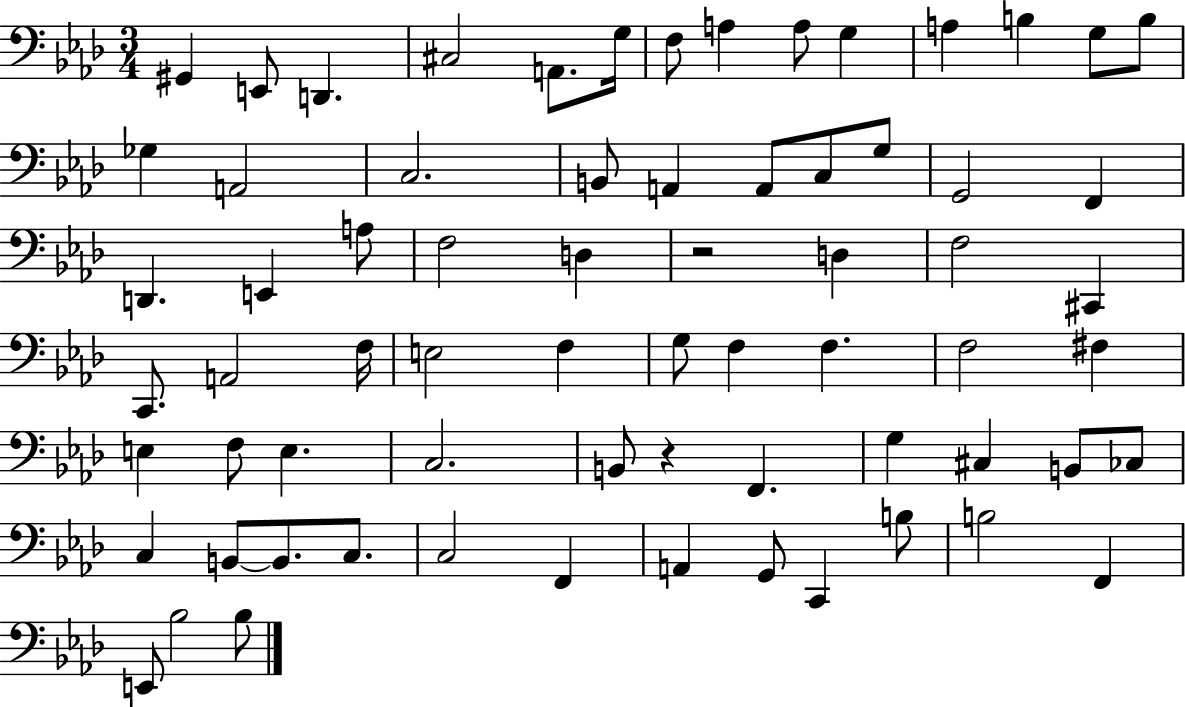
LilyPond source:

{
  \clef bass
  \numericTimeSignature
  \time 3/4
  \key aes \major
  gis,4 e,8 d,4. | cis2 a,8. g16 | f8 a4 a8 g4 | a4 b4 g8 b8 | \break ges4 a,2 | c2. | b,8 a,4 a,8 c8 g8 | g,2 f,4 | \break d,4. e,4 a8 | f2 d4 | r2 d4 | f2 cis,4 | \break c,8. a,2 f16 | e2 f4 | g8 f4 f4. | f2 fis4 | \break e4 f8 e4. | c2. | b,8 r4 f,4. | g4 cis4 b,8 ces8 | \break c4 b,8~ b,8. c8. | c2 f,4 | a,4 g,8 c,4 b8 | b2 f,4 | \break e,8 bes2 bes8 | \bar "|."
}